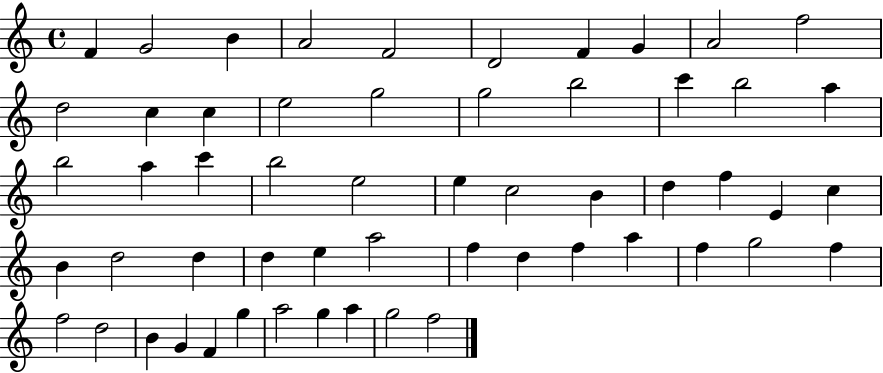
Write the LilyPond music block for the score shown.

{
  \clef treble
  \time 4/4
  \defaultTimeSignature
  \key c \major
  f'4 g'2 b'4 | a'2 f'2 | d'2 f'4 g'4 | a'2 f''2 | \break d''2 c''4 c''4 | e''2 g''2 | g''2 b''2 | c'''4 b''2 a''4 | \break b''2 a''4 c'''4 | b''2 e''2 | e''4 c''2 b'4 | d''4 f''4 e'4 c''4 | \break b'4 d''2 d''4 | d''4 e''4 a''2 | f''4 d''4 f''4 a''4 | f''4 g''2 f''4 | \break f''2 d''2 | b'4 g'4 f'4 g''4 | a''2 g''4 a''4 | g''2 f''2 | \break \bar "|."
}